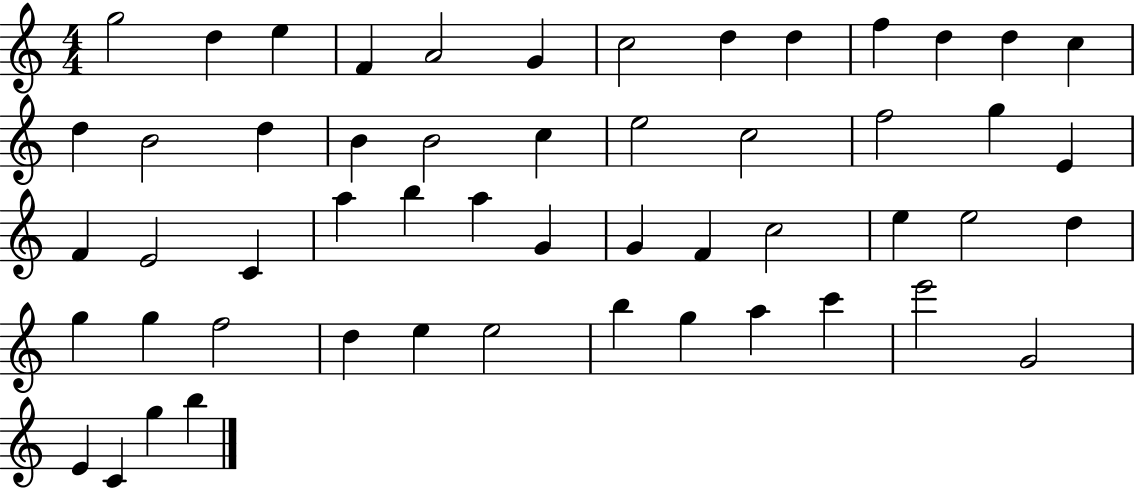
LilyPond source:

{
  \clef treble
  \numericTimeSignature
  \time 4/4
  \key c \major
  g''2 d''4 e''4 | f'4 a'2 g'4 | c''2 d''4 d''4 | f''4 d''4 d''4 c''4 | \break d''4 b'2 d''4 | b'4 b'2 c''4 | e''2 c''2 | f''2 g''4 e'4 | \break f'4 e'2 c'4 | a''4 b''4 a''4 g'4 | g'4 f'4 c''2 | e''4 e''2 d''4 | \break g''4 g''4 f''2 | d''4 e''4 e''2 | b''4 g''4 a''4 c'''4 | e'''2 g'2 | \break e'4 c'4 g''4 b''4 | \bar "|."
}